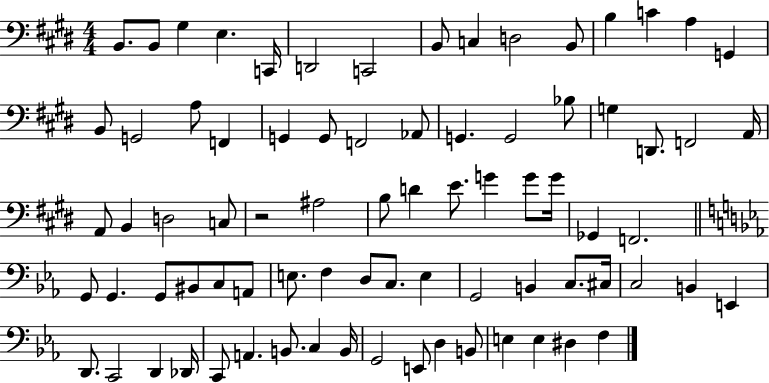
B2/e. B2/e G#3/q E3/q. C2/s D2/h C2/h B2/e C3/q D3/h B2/e B3/q C4/q A3/q G2/q B2/e G2/h A3/e F2/q G2/q G2/e F2/h Ab2/e G2/q. G2/h Bb3/e G3/q D2/e. F2/h A2/s A2/e B2/q D3/h C3/e R/h A#3/h B3/e D4/q E4/e. G4/q G4/e G4/s Gb2/q F2/h. G2/e G2/q. G2/e B#2/e C3/e A2/e E3/e. F3/q D3/e C3/e. E3/q G2/h B2/q C3/e. C#3/s C3/h B2/q E2/q D2/e. C2/h D2/q Db2/s C2/e A2/q. B2/e. C3/q B2/s G2/h E2/e D3/q B2/e E3/q E3/q D#3/q F3/q